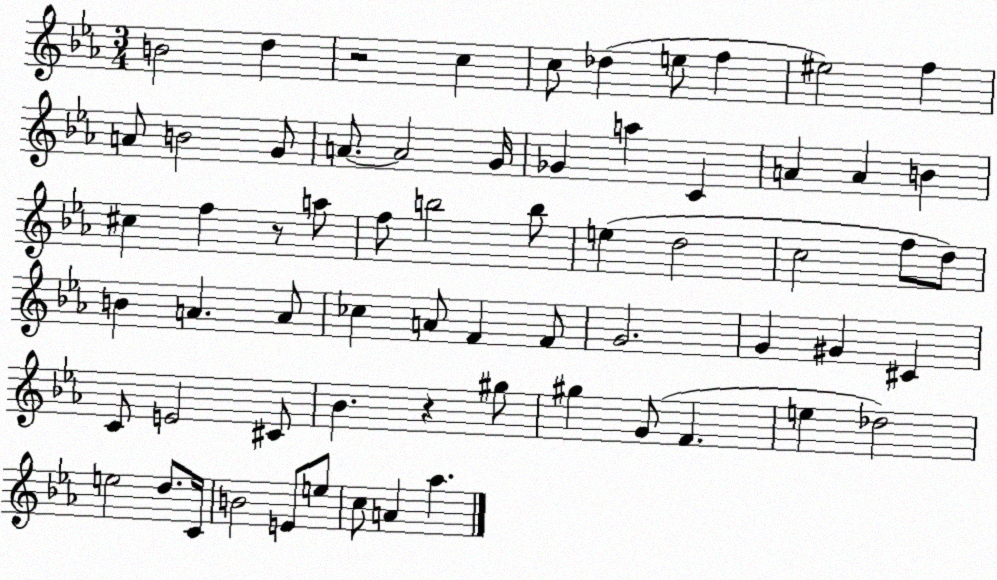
X:1
T:
M:3/4
L:1/8
K:Eb
=B4 d2 | z4 c2 | c (_d2 =e f2 | ^e4) f2 |
=A =B4 G | =A3/2- =A4 G/2 | _G2 =a2 C2 | =A2 =A2 =B2 |
^c2 f2 z =a | f =b4 =b | (=e2 d4 | c4 f d) |
=B2 =A3 =A | _c2 =A F2 F | G6 | G2 ^G2 ^C2 |
C =E4 ^C | B3 z2 ^g | ^g2 (=G F3 | =e2 _d4) |
=e4 d3/2 C/2 | =B4 =E =e | c =A2 _a3 |]